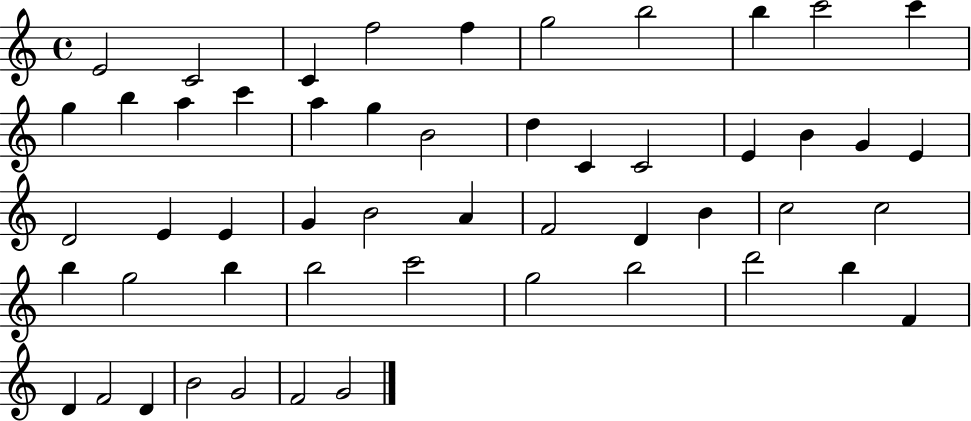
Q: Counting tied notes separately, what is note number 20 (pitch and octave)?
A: C4